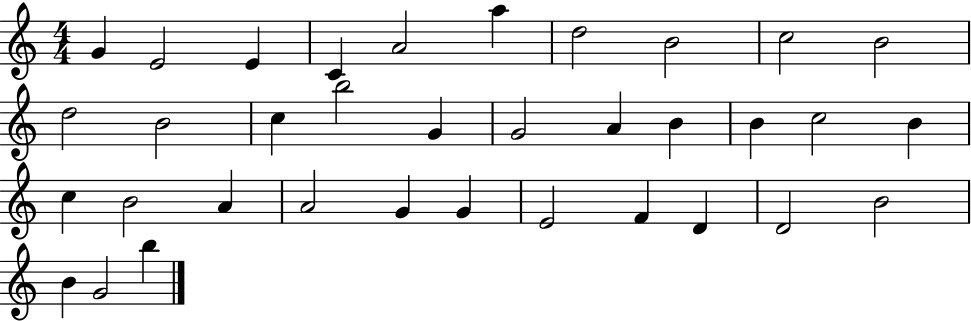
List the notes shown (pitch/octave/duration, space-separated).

G4/q E4/h E4/q C4/q A4/h A5/q D5/h B4/h C5/h B4/h D5/h B4/h C5/q B5/h G4/q G4/h A4/q B4/q B4/q C5/h B4/q C5/q B4/h A4/q A4/h G4/q G4/q E4/h F4/q D4/q D4/h B4/h B4/q G4/h B5/q